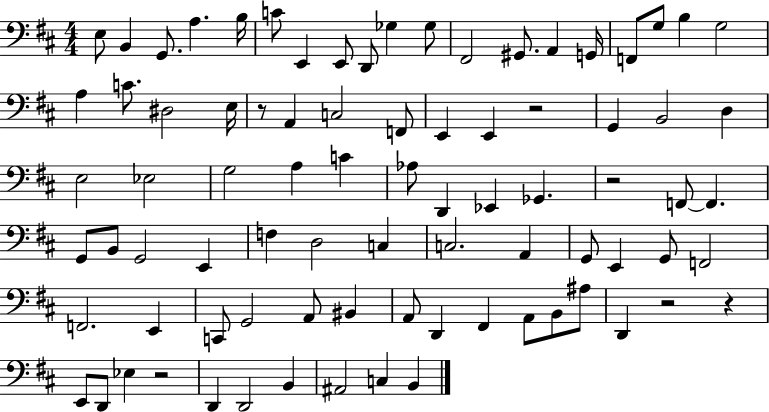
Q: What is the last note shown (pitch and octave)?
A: B2